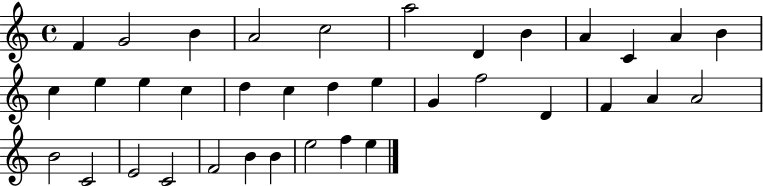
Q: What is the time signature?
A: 4/4